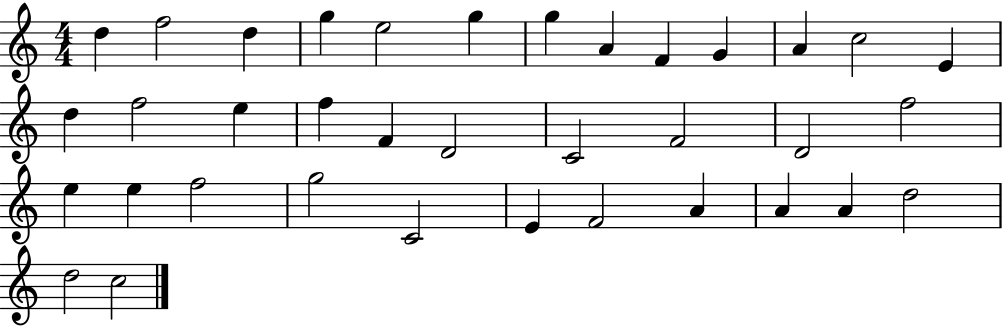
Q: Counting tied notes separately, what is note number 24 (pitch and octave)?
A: E5